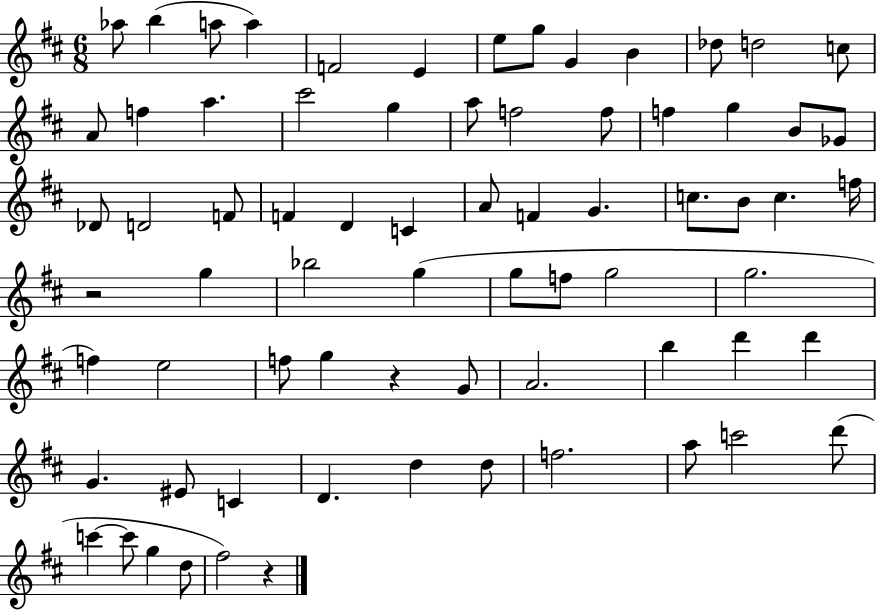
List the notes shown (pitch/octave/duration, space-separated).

Ab5/e B5/q A5/e A5/q F4/h E4/q E5/e G5/e G4/q B4/q Db5/e D5/h C5/e A4/e F5/q A5/q. C#6/h G5/q A5/e F5/h F5/e F5/q G5/q B4/e Gb4/e Db4/e D4/h F4/e F4/q D4/q C4/q A4/e F4/q G4/q. C5/e. B4/e C5/q. F5/s R/h G5/q Bb5/h G5/q G5/e F5/e G5/h G5/h. F5/q E5/h F5/e G5/q R/q G4/e A4/h. B5/q D6/q D6/q G4/q. E#4/e C4/q D4/q. D5/q D5/e F5/h. A5/e C6/h D6/e C6/q C6/e G5/q D5/e F#5/h R/q